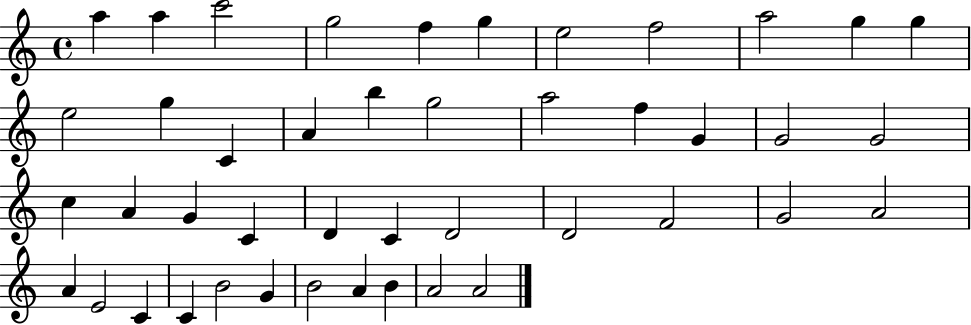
{
  \clef treble
  \time 4/4
  \defaultTimeSignature
  \key c \major
  a''4 a''4 c'''2 | g''2 f''4 g''4 | e''2 f''2 | a''2 g''4 g''4 | \break e''2 g''4 c'4 | a'4 b''4 g''2 | a''2 f''4 g'4 | g'2 g'2 | \break c''4 a'4 g'4 c'4 | d'4 c'4 d'2 | d'2 f'2 | g'2 a'2 | \break a'4 e'2 c'4 | c'4 b'2 g'4 | b'2 a'4 b'4 | a'2 a'2 | \break \bar "|."
}